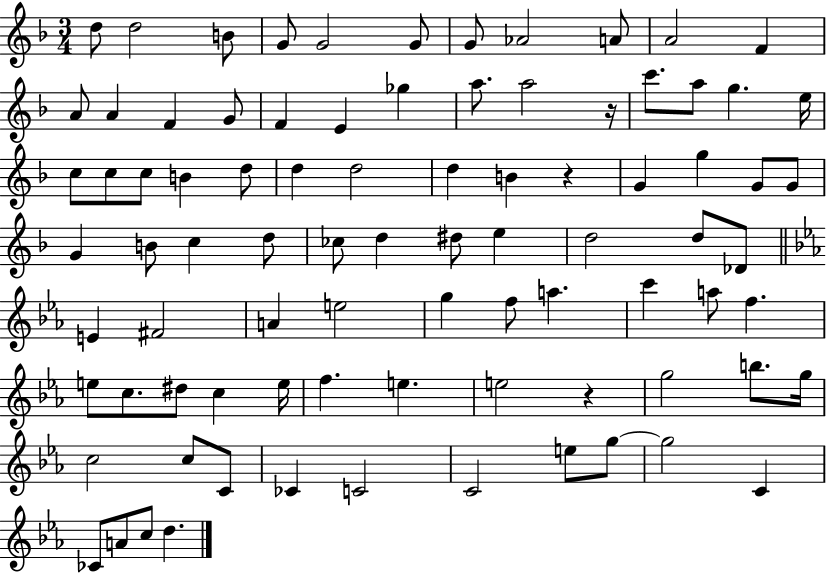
X:1
T:
M:3/4
L:1/8
K:F
d d4 =B | G G4 G | G _A4 =A | A4 F2 |
A A2 F2 G | F2 E2 _g2 | a3/2 a4 z/2 | c'3/2 a g3 e/2 |
c c c =B2 d | d2 d4 | d2 =B2 z2 | G2 g2 G G |
G2 =B c2 d | _c d2 ^d e2 | d4 d _D ||
K:Cm
=E2 ^F4 | =A2 =e4 | g2 f =a3 | c'2 =a f3 |
=e c3/2 ^d c2 =e/2 | f3 =e3 | =e4 z2 | g4 =b3/2 g/2 |
c4 c C | _C2 =C4 | C4 =e g- | g4 C2 |
_C =A =c d3 |]